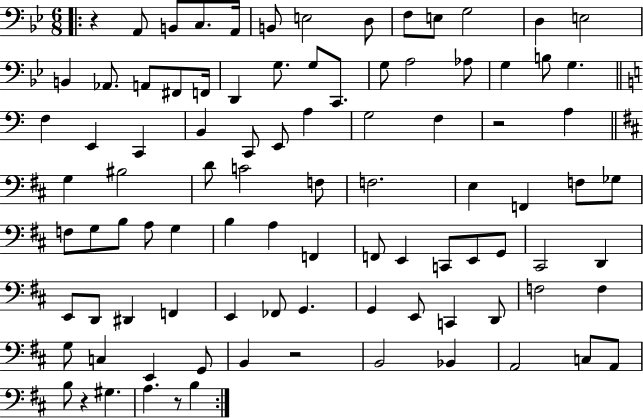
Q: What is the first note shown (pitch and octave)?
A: A2